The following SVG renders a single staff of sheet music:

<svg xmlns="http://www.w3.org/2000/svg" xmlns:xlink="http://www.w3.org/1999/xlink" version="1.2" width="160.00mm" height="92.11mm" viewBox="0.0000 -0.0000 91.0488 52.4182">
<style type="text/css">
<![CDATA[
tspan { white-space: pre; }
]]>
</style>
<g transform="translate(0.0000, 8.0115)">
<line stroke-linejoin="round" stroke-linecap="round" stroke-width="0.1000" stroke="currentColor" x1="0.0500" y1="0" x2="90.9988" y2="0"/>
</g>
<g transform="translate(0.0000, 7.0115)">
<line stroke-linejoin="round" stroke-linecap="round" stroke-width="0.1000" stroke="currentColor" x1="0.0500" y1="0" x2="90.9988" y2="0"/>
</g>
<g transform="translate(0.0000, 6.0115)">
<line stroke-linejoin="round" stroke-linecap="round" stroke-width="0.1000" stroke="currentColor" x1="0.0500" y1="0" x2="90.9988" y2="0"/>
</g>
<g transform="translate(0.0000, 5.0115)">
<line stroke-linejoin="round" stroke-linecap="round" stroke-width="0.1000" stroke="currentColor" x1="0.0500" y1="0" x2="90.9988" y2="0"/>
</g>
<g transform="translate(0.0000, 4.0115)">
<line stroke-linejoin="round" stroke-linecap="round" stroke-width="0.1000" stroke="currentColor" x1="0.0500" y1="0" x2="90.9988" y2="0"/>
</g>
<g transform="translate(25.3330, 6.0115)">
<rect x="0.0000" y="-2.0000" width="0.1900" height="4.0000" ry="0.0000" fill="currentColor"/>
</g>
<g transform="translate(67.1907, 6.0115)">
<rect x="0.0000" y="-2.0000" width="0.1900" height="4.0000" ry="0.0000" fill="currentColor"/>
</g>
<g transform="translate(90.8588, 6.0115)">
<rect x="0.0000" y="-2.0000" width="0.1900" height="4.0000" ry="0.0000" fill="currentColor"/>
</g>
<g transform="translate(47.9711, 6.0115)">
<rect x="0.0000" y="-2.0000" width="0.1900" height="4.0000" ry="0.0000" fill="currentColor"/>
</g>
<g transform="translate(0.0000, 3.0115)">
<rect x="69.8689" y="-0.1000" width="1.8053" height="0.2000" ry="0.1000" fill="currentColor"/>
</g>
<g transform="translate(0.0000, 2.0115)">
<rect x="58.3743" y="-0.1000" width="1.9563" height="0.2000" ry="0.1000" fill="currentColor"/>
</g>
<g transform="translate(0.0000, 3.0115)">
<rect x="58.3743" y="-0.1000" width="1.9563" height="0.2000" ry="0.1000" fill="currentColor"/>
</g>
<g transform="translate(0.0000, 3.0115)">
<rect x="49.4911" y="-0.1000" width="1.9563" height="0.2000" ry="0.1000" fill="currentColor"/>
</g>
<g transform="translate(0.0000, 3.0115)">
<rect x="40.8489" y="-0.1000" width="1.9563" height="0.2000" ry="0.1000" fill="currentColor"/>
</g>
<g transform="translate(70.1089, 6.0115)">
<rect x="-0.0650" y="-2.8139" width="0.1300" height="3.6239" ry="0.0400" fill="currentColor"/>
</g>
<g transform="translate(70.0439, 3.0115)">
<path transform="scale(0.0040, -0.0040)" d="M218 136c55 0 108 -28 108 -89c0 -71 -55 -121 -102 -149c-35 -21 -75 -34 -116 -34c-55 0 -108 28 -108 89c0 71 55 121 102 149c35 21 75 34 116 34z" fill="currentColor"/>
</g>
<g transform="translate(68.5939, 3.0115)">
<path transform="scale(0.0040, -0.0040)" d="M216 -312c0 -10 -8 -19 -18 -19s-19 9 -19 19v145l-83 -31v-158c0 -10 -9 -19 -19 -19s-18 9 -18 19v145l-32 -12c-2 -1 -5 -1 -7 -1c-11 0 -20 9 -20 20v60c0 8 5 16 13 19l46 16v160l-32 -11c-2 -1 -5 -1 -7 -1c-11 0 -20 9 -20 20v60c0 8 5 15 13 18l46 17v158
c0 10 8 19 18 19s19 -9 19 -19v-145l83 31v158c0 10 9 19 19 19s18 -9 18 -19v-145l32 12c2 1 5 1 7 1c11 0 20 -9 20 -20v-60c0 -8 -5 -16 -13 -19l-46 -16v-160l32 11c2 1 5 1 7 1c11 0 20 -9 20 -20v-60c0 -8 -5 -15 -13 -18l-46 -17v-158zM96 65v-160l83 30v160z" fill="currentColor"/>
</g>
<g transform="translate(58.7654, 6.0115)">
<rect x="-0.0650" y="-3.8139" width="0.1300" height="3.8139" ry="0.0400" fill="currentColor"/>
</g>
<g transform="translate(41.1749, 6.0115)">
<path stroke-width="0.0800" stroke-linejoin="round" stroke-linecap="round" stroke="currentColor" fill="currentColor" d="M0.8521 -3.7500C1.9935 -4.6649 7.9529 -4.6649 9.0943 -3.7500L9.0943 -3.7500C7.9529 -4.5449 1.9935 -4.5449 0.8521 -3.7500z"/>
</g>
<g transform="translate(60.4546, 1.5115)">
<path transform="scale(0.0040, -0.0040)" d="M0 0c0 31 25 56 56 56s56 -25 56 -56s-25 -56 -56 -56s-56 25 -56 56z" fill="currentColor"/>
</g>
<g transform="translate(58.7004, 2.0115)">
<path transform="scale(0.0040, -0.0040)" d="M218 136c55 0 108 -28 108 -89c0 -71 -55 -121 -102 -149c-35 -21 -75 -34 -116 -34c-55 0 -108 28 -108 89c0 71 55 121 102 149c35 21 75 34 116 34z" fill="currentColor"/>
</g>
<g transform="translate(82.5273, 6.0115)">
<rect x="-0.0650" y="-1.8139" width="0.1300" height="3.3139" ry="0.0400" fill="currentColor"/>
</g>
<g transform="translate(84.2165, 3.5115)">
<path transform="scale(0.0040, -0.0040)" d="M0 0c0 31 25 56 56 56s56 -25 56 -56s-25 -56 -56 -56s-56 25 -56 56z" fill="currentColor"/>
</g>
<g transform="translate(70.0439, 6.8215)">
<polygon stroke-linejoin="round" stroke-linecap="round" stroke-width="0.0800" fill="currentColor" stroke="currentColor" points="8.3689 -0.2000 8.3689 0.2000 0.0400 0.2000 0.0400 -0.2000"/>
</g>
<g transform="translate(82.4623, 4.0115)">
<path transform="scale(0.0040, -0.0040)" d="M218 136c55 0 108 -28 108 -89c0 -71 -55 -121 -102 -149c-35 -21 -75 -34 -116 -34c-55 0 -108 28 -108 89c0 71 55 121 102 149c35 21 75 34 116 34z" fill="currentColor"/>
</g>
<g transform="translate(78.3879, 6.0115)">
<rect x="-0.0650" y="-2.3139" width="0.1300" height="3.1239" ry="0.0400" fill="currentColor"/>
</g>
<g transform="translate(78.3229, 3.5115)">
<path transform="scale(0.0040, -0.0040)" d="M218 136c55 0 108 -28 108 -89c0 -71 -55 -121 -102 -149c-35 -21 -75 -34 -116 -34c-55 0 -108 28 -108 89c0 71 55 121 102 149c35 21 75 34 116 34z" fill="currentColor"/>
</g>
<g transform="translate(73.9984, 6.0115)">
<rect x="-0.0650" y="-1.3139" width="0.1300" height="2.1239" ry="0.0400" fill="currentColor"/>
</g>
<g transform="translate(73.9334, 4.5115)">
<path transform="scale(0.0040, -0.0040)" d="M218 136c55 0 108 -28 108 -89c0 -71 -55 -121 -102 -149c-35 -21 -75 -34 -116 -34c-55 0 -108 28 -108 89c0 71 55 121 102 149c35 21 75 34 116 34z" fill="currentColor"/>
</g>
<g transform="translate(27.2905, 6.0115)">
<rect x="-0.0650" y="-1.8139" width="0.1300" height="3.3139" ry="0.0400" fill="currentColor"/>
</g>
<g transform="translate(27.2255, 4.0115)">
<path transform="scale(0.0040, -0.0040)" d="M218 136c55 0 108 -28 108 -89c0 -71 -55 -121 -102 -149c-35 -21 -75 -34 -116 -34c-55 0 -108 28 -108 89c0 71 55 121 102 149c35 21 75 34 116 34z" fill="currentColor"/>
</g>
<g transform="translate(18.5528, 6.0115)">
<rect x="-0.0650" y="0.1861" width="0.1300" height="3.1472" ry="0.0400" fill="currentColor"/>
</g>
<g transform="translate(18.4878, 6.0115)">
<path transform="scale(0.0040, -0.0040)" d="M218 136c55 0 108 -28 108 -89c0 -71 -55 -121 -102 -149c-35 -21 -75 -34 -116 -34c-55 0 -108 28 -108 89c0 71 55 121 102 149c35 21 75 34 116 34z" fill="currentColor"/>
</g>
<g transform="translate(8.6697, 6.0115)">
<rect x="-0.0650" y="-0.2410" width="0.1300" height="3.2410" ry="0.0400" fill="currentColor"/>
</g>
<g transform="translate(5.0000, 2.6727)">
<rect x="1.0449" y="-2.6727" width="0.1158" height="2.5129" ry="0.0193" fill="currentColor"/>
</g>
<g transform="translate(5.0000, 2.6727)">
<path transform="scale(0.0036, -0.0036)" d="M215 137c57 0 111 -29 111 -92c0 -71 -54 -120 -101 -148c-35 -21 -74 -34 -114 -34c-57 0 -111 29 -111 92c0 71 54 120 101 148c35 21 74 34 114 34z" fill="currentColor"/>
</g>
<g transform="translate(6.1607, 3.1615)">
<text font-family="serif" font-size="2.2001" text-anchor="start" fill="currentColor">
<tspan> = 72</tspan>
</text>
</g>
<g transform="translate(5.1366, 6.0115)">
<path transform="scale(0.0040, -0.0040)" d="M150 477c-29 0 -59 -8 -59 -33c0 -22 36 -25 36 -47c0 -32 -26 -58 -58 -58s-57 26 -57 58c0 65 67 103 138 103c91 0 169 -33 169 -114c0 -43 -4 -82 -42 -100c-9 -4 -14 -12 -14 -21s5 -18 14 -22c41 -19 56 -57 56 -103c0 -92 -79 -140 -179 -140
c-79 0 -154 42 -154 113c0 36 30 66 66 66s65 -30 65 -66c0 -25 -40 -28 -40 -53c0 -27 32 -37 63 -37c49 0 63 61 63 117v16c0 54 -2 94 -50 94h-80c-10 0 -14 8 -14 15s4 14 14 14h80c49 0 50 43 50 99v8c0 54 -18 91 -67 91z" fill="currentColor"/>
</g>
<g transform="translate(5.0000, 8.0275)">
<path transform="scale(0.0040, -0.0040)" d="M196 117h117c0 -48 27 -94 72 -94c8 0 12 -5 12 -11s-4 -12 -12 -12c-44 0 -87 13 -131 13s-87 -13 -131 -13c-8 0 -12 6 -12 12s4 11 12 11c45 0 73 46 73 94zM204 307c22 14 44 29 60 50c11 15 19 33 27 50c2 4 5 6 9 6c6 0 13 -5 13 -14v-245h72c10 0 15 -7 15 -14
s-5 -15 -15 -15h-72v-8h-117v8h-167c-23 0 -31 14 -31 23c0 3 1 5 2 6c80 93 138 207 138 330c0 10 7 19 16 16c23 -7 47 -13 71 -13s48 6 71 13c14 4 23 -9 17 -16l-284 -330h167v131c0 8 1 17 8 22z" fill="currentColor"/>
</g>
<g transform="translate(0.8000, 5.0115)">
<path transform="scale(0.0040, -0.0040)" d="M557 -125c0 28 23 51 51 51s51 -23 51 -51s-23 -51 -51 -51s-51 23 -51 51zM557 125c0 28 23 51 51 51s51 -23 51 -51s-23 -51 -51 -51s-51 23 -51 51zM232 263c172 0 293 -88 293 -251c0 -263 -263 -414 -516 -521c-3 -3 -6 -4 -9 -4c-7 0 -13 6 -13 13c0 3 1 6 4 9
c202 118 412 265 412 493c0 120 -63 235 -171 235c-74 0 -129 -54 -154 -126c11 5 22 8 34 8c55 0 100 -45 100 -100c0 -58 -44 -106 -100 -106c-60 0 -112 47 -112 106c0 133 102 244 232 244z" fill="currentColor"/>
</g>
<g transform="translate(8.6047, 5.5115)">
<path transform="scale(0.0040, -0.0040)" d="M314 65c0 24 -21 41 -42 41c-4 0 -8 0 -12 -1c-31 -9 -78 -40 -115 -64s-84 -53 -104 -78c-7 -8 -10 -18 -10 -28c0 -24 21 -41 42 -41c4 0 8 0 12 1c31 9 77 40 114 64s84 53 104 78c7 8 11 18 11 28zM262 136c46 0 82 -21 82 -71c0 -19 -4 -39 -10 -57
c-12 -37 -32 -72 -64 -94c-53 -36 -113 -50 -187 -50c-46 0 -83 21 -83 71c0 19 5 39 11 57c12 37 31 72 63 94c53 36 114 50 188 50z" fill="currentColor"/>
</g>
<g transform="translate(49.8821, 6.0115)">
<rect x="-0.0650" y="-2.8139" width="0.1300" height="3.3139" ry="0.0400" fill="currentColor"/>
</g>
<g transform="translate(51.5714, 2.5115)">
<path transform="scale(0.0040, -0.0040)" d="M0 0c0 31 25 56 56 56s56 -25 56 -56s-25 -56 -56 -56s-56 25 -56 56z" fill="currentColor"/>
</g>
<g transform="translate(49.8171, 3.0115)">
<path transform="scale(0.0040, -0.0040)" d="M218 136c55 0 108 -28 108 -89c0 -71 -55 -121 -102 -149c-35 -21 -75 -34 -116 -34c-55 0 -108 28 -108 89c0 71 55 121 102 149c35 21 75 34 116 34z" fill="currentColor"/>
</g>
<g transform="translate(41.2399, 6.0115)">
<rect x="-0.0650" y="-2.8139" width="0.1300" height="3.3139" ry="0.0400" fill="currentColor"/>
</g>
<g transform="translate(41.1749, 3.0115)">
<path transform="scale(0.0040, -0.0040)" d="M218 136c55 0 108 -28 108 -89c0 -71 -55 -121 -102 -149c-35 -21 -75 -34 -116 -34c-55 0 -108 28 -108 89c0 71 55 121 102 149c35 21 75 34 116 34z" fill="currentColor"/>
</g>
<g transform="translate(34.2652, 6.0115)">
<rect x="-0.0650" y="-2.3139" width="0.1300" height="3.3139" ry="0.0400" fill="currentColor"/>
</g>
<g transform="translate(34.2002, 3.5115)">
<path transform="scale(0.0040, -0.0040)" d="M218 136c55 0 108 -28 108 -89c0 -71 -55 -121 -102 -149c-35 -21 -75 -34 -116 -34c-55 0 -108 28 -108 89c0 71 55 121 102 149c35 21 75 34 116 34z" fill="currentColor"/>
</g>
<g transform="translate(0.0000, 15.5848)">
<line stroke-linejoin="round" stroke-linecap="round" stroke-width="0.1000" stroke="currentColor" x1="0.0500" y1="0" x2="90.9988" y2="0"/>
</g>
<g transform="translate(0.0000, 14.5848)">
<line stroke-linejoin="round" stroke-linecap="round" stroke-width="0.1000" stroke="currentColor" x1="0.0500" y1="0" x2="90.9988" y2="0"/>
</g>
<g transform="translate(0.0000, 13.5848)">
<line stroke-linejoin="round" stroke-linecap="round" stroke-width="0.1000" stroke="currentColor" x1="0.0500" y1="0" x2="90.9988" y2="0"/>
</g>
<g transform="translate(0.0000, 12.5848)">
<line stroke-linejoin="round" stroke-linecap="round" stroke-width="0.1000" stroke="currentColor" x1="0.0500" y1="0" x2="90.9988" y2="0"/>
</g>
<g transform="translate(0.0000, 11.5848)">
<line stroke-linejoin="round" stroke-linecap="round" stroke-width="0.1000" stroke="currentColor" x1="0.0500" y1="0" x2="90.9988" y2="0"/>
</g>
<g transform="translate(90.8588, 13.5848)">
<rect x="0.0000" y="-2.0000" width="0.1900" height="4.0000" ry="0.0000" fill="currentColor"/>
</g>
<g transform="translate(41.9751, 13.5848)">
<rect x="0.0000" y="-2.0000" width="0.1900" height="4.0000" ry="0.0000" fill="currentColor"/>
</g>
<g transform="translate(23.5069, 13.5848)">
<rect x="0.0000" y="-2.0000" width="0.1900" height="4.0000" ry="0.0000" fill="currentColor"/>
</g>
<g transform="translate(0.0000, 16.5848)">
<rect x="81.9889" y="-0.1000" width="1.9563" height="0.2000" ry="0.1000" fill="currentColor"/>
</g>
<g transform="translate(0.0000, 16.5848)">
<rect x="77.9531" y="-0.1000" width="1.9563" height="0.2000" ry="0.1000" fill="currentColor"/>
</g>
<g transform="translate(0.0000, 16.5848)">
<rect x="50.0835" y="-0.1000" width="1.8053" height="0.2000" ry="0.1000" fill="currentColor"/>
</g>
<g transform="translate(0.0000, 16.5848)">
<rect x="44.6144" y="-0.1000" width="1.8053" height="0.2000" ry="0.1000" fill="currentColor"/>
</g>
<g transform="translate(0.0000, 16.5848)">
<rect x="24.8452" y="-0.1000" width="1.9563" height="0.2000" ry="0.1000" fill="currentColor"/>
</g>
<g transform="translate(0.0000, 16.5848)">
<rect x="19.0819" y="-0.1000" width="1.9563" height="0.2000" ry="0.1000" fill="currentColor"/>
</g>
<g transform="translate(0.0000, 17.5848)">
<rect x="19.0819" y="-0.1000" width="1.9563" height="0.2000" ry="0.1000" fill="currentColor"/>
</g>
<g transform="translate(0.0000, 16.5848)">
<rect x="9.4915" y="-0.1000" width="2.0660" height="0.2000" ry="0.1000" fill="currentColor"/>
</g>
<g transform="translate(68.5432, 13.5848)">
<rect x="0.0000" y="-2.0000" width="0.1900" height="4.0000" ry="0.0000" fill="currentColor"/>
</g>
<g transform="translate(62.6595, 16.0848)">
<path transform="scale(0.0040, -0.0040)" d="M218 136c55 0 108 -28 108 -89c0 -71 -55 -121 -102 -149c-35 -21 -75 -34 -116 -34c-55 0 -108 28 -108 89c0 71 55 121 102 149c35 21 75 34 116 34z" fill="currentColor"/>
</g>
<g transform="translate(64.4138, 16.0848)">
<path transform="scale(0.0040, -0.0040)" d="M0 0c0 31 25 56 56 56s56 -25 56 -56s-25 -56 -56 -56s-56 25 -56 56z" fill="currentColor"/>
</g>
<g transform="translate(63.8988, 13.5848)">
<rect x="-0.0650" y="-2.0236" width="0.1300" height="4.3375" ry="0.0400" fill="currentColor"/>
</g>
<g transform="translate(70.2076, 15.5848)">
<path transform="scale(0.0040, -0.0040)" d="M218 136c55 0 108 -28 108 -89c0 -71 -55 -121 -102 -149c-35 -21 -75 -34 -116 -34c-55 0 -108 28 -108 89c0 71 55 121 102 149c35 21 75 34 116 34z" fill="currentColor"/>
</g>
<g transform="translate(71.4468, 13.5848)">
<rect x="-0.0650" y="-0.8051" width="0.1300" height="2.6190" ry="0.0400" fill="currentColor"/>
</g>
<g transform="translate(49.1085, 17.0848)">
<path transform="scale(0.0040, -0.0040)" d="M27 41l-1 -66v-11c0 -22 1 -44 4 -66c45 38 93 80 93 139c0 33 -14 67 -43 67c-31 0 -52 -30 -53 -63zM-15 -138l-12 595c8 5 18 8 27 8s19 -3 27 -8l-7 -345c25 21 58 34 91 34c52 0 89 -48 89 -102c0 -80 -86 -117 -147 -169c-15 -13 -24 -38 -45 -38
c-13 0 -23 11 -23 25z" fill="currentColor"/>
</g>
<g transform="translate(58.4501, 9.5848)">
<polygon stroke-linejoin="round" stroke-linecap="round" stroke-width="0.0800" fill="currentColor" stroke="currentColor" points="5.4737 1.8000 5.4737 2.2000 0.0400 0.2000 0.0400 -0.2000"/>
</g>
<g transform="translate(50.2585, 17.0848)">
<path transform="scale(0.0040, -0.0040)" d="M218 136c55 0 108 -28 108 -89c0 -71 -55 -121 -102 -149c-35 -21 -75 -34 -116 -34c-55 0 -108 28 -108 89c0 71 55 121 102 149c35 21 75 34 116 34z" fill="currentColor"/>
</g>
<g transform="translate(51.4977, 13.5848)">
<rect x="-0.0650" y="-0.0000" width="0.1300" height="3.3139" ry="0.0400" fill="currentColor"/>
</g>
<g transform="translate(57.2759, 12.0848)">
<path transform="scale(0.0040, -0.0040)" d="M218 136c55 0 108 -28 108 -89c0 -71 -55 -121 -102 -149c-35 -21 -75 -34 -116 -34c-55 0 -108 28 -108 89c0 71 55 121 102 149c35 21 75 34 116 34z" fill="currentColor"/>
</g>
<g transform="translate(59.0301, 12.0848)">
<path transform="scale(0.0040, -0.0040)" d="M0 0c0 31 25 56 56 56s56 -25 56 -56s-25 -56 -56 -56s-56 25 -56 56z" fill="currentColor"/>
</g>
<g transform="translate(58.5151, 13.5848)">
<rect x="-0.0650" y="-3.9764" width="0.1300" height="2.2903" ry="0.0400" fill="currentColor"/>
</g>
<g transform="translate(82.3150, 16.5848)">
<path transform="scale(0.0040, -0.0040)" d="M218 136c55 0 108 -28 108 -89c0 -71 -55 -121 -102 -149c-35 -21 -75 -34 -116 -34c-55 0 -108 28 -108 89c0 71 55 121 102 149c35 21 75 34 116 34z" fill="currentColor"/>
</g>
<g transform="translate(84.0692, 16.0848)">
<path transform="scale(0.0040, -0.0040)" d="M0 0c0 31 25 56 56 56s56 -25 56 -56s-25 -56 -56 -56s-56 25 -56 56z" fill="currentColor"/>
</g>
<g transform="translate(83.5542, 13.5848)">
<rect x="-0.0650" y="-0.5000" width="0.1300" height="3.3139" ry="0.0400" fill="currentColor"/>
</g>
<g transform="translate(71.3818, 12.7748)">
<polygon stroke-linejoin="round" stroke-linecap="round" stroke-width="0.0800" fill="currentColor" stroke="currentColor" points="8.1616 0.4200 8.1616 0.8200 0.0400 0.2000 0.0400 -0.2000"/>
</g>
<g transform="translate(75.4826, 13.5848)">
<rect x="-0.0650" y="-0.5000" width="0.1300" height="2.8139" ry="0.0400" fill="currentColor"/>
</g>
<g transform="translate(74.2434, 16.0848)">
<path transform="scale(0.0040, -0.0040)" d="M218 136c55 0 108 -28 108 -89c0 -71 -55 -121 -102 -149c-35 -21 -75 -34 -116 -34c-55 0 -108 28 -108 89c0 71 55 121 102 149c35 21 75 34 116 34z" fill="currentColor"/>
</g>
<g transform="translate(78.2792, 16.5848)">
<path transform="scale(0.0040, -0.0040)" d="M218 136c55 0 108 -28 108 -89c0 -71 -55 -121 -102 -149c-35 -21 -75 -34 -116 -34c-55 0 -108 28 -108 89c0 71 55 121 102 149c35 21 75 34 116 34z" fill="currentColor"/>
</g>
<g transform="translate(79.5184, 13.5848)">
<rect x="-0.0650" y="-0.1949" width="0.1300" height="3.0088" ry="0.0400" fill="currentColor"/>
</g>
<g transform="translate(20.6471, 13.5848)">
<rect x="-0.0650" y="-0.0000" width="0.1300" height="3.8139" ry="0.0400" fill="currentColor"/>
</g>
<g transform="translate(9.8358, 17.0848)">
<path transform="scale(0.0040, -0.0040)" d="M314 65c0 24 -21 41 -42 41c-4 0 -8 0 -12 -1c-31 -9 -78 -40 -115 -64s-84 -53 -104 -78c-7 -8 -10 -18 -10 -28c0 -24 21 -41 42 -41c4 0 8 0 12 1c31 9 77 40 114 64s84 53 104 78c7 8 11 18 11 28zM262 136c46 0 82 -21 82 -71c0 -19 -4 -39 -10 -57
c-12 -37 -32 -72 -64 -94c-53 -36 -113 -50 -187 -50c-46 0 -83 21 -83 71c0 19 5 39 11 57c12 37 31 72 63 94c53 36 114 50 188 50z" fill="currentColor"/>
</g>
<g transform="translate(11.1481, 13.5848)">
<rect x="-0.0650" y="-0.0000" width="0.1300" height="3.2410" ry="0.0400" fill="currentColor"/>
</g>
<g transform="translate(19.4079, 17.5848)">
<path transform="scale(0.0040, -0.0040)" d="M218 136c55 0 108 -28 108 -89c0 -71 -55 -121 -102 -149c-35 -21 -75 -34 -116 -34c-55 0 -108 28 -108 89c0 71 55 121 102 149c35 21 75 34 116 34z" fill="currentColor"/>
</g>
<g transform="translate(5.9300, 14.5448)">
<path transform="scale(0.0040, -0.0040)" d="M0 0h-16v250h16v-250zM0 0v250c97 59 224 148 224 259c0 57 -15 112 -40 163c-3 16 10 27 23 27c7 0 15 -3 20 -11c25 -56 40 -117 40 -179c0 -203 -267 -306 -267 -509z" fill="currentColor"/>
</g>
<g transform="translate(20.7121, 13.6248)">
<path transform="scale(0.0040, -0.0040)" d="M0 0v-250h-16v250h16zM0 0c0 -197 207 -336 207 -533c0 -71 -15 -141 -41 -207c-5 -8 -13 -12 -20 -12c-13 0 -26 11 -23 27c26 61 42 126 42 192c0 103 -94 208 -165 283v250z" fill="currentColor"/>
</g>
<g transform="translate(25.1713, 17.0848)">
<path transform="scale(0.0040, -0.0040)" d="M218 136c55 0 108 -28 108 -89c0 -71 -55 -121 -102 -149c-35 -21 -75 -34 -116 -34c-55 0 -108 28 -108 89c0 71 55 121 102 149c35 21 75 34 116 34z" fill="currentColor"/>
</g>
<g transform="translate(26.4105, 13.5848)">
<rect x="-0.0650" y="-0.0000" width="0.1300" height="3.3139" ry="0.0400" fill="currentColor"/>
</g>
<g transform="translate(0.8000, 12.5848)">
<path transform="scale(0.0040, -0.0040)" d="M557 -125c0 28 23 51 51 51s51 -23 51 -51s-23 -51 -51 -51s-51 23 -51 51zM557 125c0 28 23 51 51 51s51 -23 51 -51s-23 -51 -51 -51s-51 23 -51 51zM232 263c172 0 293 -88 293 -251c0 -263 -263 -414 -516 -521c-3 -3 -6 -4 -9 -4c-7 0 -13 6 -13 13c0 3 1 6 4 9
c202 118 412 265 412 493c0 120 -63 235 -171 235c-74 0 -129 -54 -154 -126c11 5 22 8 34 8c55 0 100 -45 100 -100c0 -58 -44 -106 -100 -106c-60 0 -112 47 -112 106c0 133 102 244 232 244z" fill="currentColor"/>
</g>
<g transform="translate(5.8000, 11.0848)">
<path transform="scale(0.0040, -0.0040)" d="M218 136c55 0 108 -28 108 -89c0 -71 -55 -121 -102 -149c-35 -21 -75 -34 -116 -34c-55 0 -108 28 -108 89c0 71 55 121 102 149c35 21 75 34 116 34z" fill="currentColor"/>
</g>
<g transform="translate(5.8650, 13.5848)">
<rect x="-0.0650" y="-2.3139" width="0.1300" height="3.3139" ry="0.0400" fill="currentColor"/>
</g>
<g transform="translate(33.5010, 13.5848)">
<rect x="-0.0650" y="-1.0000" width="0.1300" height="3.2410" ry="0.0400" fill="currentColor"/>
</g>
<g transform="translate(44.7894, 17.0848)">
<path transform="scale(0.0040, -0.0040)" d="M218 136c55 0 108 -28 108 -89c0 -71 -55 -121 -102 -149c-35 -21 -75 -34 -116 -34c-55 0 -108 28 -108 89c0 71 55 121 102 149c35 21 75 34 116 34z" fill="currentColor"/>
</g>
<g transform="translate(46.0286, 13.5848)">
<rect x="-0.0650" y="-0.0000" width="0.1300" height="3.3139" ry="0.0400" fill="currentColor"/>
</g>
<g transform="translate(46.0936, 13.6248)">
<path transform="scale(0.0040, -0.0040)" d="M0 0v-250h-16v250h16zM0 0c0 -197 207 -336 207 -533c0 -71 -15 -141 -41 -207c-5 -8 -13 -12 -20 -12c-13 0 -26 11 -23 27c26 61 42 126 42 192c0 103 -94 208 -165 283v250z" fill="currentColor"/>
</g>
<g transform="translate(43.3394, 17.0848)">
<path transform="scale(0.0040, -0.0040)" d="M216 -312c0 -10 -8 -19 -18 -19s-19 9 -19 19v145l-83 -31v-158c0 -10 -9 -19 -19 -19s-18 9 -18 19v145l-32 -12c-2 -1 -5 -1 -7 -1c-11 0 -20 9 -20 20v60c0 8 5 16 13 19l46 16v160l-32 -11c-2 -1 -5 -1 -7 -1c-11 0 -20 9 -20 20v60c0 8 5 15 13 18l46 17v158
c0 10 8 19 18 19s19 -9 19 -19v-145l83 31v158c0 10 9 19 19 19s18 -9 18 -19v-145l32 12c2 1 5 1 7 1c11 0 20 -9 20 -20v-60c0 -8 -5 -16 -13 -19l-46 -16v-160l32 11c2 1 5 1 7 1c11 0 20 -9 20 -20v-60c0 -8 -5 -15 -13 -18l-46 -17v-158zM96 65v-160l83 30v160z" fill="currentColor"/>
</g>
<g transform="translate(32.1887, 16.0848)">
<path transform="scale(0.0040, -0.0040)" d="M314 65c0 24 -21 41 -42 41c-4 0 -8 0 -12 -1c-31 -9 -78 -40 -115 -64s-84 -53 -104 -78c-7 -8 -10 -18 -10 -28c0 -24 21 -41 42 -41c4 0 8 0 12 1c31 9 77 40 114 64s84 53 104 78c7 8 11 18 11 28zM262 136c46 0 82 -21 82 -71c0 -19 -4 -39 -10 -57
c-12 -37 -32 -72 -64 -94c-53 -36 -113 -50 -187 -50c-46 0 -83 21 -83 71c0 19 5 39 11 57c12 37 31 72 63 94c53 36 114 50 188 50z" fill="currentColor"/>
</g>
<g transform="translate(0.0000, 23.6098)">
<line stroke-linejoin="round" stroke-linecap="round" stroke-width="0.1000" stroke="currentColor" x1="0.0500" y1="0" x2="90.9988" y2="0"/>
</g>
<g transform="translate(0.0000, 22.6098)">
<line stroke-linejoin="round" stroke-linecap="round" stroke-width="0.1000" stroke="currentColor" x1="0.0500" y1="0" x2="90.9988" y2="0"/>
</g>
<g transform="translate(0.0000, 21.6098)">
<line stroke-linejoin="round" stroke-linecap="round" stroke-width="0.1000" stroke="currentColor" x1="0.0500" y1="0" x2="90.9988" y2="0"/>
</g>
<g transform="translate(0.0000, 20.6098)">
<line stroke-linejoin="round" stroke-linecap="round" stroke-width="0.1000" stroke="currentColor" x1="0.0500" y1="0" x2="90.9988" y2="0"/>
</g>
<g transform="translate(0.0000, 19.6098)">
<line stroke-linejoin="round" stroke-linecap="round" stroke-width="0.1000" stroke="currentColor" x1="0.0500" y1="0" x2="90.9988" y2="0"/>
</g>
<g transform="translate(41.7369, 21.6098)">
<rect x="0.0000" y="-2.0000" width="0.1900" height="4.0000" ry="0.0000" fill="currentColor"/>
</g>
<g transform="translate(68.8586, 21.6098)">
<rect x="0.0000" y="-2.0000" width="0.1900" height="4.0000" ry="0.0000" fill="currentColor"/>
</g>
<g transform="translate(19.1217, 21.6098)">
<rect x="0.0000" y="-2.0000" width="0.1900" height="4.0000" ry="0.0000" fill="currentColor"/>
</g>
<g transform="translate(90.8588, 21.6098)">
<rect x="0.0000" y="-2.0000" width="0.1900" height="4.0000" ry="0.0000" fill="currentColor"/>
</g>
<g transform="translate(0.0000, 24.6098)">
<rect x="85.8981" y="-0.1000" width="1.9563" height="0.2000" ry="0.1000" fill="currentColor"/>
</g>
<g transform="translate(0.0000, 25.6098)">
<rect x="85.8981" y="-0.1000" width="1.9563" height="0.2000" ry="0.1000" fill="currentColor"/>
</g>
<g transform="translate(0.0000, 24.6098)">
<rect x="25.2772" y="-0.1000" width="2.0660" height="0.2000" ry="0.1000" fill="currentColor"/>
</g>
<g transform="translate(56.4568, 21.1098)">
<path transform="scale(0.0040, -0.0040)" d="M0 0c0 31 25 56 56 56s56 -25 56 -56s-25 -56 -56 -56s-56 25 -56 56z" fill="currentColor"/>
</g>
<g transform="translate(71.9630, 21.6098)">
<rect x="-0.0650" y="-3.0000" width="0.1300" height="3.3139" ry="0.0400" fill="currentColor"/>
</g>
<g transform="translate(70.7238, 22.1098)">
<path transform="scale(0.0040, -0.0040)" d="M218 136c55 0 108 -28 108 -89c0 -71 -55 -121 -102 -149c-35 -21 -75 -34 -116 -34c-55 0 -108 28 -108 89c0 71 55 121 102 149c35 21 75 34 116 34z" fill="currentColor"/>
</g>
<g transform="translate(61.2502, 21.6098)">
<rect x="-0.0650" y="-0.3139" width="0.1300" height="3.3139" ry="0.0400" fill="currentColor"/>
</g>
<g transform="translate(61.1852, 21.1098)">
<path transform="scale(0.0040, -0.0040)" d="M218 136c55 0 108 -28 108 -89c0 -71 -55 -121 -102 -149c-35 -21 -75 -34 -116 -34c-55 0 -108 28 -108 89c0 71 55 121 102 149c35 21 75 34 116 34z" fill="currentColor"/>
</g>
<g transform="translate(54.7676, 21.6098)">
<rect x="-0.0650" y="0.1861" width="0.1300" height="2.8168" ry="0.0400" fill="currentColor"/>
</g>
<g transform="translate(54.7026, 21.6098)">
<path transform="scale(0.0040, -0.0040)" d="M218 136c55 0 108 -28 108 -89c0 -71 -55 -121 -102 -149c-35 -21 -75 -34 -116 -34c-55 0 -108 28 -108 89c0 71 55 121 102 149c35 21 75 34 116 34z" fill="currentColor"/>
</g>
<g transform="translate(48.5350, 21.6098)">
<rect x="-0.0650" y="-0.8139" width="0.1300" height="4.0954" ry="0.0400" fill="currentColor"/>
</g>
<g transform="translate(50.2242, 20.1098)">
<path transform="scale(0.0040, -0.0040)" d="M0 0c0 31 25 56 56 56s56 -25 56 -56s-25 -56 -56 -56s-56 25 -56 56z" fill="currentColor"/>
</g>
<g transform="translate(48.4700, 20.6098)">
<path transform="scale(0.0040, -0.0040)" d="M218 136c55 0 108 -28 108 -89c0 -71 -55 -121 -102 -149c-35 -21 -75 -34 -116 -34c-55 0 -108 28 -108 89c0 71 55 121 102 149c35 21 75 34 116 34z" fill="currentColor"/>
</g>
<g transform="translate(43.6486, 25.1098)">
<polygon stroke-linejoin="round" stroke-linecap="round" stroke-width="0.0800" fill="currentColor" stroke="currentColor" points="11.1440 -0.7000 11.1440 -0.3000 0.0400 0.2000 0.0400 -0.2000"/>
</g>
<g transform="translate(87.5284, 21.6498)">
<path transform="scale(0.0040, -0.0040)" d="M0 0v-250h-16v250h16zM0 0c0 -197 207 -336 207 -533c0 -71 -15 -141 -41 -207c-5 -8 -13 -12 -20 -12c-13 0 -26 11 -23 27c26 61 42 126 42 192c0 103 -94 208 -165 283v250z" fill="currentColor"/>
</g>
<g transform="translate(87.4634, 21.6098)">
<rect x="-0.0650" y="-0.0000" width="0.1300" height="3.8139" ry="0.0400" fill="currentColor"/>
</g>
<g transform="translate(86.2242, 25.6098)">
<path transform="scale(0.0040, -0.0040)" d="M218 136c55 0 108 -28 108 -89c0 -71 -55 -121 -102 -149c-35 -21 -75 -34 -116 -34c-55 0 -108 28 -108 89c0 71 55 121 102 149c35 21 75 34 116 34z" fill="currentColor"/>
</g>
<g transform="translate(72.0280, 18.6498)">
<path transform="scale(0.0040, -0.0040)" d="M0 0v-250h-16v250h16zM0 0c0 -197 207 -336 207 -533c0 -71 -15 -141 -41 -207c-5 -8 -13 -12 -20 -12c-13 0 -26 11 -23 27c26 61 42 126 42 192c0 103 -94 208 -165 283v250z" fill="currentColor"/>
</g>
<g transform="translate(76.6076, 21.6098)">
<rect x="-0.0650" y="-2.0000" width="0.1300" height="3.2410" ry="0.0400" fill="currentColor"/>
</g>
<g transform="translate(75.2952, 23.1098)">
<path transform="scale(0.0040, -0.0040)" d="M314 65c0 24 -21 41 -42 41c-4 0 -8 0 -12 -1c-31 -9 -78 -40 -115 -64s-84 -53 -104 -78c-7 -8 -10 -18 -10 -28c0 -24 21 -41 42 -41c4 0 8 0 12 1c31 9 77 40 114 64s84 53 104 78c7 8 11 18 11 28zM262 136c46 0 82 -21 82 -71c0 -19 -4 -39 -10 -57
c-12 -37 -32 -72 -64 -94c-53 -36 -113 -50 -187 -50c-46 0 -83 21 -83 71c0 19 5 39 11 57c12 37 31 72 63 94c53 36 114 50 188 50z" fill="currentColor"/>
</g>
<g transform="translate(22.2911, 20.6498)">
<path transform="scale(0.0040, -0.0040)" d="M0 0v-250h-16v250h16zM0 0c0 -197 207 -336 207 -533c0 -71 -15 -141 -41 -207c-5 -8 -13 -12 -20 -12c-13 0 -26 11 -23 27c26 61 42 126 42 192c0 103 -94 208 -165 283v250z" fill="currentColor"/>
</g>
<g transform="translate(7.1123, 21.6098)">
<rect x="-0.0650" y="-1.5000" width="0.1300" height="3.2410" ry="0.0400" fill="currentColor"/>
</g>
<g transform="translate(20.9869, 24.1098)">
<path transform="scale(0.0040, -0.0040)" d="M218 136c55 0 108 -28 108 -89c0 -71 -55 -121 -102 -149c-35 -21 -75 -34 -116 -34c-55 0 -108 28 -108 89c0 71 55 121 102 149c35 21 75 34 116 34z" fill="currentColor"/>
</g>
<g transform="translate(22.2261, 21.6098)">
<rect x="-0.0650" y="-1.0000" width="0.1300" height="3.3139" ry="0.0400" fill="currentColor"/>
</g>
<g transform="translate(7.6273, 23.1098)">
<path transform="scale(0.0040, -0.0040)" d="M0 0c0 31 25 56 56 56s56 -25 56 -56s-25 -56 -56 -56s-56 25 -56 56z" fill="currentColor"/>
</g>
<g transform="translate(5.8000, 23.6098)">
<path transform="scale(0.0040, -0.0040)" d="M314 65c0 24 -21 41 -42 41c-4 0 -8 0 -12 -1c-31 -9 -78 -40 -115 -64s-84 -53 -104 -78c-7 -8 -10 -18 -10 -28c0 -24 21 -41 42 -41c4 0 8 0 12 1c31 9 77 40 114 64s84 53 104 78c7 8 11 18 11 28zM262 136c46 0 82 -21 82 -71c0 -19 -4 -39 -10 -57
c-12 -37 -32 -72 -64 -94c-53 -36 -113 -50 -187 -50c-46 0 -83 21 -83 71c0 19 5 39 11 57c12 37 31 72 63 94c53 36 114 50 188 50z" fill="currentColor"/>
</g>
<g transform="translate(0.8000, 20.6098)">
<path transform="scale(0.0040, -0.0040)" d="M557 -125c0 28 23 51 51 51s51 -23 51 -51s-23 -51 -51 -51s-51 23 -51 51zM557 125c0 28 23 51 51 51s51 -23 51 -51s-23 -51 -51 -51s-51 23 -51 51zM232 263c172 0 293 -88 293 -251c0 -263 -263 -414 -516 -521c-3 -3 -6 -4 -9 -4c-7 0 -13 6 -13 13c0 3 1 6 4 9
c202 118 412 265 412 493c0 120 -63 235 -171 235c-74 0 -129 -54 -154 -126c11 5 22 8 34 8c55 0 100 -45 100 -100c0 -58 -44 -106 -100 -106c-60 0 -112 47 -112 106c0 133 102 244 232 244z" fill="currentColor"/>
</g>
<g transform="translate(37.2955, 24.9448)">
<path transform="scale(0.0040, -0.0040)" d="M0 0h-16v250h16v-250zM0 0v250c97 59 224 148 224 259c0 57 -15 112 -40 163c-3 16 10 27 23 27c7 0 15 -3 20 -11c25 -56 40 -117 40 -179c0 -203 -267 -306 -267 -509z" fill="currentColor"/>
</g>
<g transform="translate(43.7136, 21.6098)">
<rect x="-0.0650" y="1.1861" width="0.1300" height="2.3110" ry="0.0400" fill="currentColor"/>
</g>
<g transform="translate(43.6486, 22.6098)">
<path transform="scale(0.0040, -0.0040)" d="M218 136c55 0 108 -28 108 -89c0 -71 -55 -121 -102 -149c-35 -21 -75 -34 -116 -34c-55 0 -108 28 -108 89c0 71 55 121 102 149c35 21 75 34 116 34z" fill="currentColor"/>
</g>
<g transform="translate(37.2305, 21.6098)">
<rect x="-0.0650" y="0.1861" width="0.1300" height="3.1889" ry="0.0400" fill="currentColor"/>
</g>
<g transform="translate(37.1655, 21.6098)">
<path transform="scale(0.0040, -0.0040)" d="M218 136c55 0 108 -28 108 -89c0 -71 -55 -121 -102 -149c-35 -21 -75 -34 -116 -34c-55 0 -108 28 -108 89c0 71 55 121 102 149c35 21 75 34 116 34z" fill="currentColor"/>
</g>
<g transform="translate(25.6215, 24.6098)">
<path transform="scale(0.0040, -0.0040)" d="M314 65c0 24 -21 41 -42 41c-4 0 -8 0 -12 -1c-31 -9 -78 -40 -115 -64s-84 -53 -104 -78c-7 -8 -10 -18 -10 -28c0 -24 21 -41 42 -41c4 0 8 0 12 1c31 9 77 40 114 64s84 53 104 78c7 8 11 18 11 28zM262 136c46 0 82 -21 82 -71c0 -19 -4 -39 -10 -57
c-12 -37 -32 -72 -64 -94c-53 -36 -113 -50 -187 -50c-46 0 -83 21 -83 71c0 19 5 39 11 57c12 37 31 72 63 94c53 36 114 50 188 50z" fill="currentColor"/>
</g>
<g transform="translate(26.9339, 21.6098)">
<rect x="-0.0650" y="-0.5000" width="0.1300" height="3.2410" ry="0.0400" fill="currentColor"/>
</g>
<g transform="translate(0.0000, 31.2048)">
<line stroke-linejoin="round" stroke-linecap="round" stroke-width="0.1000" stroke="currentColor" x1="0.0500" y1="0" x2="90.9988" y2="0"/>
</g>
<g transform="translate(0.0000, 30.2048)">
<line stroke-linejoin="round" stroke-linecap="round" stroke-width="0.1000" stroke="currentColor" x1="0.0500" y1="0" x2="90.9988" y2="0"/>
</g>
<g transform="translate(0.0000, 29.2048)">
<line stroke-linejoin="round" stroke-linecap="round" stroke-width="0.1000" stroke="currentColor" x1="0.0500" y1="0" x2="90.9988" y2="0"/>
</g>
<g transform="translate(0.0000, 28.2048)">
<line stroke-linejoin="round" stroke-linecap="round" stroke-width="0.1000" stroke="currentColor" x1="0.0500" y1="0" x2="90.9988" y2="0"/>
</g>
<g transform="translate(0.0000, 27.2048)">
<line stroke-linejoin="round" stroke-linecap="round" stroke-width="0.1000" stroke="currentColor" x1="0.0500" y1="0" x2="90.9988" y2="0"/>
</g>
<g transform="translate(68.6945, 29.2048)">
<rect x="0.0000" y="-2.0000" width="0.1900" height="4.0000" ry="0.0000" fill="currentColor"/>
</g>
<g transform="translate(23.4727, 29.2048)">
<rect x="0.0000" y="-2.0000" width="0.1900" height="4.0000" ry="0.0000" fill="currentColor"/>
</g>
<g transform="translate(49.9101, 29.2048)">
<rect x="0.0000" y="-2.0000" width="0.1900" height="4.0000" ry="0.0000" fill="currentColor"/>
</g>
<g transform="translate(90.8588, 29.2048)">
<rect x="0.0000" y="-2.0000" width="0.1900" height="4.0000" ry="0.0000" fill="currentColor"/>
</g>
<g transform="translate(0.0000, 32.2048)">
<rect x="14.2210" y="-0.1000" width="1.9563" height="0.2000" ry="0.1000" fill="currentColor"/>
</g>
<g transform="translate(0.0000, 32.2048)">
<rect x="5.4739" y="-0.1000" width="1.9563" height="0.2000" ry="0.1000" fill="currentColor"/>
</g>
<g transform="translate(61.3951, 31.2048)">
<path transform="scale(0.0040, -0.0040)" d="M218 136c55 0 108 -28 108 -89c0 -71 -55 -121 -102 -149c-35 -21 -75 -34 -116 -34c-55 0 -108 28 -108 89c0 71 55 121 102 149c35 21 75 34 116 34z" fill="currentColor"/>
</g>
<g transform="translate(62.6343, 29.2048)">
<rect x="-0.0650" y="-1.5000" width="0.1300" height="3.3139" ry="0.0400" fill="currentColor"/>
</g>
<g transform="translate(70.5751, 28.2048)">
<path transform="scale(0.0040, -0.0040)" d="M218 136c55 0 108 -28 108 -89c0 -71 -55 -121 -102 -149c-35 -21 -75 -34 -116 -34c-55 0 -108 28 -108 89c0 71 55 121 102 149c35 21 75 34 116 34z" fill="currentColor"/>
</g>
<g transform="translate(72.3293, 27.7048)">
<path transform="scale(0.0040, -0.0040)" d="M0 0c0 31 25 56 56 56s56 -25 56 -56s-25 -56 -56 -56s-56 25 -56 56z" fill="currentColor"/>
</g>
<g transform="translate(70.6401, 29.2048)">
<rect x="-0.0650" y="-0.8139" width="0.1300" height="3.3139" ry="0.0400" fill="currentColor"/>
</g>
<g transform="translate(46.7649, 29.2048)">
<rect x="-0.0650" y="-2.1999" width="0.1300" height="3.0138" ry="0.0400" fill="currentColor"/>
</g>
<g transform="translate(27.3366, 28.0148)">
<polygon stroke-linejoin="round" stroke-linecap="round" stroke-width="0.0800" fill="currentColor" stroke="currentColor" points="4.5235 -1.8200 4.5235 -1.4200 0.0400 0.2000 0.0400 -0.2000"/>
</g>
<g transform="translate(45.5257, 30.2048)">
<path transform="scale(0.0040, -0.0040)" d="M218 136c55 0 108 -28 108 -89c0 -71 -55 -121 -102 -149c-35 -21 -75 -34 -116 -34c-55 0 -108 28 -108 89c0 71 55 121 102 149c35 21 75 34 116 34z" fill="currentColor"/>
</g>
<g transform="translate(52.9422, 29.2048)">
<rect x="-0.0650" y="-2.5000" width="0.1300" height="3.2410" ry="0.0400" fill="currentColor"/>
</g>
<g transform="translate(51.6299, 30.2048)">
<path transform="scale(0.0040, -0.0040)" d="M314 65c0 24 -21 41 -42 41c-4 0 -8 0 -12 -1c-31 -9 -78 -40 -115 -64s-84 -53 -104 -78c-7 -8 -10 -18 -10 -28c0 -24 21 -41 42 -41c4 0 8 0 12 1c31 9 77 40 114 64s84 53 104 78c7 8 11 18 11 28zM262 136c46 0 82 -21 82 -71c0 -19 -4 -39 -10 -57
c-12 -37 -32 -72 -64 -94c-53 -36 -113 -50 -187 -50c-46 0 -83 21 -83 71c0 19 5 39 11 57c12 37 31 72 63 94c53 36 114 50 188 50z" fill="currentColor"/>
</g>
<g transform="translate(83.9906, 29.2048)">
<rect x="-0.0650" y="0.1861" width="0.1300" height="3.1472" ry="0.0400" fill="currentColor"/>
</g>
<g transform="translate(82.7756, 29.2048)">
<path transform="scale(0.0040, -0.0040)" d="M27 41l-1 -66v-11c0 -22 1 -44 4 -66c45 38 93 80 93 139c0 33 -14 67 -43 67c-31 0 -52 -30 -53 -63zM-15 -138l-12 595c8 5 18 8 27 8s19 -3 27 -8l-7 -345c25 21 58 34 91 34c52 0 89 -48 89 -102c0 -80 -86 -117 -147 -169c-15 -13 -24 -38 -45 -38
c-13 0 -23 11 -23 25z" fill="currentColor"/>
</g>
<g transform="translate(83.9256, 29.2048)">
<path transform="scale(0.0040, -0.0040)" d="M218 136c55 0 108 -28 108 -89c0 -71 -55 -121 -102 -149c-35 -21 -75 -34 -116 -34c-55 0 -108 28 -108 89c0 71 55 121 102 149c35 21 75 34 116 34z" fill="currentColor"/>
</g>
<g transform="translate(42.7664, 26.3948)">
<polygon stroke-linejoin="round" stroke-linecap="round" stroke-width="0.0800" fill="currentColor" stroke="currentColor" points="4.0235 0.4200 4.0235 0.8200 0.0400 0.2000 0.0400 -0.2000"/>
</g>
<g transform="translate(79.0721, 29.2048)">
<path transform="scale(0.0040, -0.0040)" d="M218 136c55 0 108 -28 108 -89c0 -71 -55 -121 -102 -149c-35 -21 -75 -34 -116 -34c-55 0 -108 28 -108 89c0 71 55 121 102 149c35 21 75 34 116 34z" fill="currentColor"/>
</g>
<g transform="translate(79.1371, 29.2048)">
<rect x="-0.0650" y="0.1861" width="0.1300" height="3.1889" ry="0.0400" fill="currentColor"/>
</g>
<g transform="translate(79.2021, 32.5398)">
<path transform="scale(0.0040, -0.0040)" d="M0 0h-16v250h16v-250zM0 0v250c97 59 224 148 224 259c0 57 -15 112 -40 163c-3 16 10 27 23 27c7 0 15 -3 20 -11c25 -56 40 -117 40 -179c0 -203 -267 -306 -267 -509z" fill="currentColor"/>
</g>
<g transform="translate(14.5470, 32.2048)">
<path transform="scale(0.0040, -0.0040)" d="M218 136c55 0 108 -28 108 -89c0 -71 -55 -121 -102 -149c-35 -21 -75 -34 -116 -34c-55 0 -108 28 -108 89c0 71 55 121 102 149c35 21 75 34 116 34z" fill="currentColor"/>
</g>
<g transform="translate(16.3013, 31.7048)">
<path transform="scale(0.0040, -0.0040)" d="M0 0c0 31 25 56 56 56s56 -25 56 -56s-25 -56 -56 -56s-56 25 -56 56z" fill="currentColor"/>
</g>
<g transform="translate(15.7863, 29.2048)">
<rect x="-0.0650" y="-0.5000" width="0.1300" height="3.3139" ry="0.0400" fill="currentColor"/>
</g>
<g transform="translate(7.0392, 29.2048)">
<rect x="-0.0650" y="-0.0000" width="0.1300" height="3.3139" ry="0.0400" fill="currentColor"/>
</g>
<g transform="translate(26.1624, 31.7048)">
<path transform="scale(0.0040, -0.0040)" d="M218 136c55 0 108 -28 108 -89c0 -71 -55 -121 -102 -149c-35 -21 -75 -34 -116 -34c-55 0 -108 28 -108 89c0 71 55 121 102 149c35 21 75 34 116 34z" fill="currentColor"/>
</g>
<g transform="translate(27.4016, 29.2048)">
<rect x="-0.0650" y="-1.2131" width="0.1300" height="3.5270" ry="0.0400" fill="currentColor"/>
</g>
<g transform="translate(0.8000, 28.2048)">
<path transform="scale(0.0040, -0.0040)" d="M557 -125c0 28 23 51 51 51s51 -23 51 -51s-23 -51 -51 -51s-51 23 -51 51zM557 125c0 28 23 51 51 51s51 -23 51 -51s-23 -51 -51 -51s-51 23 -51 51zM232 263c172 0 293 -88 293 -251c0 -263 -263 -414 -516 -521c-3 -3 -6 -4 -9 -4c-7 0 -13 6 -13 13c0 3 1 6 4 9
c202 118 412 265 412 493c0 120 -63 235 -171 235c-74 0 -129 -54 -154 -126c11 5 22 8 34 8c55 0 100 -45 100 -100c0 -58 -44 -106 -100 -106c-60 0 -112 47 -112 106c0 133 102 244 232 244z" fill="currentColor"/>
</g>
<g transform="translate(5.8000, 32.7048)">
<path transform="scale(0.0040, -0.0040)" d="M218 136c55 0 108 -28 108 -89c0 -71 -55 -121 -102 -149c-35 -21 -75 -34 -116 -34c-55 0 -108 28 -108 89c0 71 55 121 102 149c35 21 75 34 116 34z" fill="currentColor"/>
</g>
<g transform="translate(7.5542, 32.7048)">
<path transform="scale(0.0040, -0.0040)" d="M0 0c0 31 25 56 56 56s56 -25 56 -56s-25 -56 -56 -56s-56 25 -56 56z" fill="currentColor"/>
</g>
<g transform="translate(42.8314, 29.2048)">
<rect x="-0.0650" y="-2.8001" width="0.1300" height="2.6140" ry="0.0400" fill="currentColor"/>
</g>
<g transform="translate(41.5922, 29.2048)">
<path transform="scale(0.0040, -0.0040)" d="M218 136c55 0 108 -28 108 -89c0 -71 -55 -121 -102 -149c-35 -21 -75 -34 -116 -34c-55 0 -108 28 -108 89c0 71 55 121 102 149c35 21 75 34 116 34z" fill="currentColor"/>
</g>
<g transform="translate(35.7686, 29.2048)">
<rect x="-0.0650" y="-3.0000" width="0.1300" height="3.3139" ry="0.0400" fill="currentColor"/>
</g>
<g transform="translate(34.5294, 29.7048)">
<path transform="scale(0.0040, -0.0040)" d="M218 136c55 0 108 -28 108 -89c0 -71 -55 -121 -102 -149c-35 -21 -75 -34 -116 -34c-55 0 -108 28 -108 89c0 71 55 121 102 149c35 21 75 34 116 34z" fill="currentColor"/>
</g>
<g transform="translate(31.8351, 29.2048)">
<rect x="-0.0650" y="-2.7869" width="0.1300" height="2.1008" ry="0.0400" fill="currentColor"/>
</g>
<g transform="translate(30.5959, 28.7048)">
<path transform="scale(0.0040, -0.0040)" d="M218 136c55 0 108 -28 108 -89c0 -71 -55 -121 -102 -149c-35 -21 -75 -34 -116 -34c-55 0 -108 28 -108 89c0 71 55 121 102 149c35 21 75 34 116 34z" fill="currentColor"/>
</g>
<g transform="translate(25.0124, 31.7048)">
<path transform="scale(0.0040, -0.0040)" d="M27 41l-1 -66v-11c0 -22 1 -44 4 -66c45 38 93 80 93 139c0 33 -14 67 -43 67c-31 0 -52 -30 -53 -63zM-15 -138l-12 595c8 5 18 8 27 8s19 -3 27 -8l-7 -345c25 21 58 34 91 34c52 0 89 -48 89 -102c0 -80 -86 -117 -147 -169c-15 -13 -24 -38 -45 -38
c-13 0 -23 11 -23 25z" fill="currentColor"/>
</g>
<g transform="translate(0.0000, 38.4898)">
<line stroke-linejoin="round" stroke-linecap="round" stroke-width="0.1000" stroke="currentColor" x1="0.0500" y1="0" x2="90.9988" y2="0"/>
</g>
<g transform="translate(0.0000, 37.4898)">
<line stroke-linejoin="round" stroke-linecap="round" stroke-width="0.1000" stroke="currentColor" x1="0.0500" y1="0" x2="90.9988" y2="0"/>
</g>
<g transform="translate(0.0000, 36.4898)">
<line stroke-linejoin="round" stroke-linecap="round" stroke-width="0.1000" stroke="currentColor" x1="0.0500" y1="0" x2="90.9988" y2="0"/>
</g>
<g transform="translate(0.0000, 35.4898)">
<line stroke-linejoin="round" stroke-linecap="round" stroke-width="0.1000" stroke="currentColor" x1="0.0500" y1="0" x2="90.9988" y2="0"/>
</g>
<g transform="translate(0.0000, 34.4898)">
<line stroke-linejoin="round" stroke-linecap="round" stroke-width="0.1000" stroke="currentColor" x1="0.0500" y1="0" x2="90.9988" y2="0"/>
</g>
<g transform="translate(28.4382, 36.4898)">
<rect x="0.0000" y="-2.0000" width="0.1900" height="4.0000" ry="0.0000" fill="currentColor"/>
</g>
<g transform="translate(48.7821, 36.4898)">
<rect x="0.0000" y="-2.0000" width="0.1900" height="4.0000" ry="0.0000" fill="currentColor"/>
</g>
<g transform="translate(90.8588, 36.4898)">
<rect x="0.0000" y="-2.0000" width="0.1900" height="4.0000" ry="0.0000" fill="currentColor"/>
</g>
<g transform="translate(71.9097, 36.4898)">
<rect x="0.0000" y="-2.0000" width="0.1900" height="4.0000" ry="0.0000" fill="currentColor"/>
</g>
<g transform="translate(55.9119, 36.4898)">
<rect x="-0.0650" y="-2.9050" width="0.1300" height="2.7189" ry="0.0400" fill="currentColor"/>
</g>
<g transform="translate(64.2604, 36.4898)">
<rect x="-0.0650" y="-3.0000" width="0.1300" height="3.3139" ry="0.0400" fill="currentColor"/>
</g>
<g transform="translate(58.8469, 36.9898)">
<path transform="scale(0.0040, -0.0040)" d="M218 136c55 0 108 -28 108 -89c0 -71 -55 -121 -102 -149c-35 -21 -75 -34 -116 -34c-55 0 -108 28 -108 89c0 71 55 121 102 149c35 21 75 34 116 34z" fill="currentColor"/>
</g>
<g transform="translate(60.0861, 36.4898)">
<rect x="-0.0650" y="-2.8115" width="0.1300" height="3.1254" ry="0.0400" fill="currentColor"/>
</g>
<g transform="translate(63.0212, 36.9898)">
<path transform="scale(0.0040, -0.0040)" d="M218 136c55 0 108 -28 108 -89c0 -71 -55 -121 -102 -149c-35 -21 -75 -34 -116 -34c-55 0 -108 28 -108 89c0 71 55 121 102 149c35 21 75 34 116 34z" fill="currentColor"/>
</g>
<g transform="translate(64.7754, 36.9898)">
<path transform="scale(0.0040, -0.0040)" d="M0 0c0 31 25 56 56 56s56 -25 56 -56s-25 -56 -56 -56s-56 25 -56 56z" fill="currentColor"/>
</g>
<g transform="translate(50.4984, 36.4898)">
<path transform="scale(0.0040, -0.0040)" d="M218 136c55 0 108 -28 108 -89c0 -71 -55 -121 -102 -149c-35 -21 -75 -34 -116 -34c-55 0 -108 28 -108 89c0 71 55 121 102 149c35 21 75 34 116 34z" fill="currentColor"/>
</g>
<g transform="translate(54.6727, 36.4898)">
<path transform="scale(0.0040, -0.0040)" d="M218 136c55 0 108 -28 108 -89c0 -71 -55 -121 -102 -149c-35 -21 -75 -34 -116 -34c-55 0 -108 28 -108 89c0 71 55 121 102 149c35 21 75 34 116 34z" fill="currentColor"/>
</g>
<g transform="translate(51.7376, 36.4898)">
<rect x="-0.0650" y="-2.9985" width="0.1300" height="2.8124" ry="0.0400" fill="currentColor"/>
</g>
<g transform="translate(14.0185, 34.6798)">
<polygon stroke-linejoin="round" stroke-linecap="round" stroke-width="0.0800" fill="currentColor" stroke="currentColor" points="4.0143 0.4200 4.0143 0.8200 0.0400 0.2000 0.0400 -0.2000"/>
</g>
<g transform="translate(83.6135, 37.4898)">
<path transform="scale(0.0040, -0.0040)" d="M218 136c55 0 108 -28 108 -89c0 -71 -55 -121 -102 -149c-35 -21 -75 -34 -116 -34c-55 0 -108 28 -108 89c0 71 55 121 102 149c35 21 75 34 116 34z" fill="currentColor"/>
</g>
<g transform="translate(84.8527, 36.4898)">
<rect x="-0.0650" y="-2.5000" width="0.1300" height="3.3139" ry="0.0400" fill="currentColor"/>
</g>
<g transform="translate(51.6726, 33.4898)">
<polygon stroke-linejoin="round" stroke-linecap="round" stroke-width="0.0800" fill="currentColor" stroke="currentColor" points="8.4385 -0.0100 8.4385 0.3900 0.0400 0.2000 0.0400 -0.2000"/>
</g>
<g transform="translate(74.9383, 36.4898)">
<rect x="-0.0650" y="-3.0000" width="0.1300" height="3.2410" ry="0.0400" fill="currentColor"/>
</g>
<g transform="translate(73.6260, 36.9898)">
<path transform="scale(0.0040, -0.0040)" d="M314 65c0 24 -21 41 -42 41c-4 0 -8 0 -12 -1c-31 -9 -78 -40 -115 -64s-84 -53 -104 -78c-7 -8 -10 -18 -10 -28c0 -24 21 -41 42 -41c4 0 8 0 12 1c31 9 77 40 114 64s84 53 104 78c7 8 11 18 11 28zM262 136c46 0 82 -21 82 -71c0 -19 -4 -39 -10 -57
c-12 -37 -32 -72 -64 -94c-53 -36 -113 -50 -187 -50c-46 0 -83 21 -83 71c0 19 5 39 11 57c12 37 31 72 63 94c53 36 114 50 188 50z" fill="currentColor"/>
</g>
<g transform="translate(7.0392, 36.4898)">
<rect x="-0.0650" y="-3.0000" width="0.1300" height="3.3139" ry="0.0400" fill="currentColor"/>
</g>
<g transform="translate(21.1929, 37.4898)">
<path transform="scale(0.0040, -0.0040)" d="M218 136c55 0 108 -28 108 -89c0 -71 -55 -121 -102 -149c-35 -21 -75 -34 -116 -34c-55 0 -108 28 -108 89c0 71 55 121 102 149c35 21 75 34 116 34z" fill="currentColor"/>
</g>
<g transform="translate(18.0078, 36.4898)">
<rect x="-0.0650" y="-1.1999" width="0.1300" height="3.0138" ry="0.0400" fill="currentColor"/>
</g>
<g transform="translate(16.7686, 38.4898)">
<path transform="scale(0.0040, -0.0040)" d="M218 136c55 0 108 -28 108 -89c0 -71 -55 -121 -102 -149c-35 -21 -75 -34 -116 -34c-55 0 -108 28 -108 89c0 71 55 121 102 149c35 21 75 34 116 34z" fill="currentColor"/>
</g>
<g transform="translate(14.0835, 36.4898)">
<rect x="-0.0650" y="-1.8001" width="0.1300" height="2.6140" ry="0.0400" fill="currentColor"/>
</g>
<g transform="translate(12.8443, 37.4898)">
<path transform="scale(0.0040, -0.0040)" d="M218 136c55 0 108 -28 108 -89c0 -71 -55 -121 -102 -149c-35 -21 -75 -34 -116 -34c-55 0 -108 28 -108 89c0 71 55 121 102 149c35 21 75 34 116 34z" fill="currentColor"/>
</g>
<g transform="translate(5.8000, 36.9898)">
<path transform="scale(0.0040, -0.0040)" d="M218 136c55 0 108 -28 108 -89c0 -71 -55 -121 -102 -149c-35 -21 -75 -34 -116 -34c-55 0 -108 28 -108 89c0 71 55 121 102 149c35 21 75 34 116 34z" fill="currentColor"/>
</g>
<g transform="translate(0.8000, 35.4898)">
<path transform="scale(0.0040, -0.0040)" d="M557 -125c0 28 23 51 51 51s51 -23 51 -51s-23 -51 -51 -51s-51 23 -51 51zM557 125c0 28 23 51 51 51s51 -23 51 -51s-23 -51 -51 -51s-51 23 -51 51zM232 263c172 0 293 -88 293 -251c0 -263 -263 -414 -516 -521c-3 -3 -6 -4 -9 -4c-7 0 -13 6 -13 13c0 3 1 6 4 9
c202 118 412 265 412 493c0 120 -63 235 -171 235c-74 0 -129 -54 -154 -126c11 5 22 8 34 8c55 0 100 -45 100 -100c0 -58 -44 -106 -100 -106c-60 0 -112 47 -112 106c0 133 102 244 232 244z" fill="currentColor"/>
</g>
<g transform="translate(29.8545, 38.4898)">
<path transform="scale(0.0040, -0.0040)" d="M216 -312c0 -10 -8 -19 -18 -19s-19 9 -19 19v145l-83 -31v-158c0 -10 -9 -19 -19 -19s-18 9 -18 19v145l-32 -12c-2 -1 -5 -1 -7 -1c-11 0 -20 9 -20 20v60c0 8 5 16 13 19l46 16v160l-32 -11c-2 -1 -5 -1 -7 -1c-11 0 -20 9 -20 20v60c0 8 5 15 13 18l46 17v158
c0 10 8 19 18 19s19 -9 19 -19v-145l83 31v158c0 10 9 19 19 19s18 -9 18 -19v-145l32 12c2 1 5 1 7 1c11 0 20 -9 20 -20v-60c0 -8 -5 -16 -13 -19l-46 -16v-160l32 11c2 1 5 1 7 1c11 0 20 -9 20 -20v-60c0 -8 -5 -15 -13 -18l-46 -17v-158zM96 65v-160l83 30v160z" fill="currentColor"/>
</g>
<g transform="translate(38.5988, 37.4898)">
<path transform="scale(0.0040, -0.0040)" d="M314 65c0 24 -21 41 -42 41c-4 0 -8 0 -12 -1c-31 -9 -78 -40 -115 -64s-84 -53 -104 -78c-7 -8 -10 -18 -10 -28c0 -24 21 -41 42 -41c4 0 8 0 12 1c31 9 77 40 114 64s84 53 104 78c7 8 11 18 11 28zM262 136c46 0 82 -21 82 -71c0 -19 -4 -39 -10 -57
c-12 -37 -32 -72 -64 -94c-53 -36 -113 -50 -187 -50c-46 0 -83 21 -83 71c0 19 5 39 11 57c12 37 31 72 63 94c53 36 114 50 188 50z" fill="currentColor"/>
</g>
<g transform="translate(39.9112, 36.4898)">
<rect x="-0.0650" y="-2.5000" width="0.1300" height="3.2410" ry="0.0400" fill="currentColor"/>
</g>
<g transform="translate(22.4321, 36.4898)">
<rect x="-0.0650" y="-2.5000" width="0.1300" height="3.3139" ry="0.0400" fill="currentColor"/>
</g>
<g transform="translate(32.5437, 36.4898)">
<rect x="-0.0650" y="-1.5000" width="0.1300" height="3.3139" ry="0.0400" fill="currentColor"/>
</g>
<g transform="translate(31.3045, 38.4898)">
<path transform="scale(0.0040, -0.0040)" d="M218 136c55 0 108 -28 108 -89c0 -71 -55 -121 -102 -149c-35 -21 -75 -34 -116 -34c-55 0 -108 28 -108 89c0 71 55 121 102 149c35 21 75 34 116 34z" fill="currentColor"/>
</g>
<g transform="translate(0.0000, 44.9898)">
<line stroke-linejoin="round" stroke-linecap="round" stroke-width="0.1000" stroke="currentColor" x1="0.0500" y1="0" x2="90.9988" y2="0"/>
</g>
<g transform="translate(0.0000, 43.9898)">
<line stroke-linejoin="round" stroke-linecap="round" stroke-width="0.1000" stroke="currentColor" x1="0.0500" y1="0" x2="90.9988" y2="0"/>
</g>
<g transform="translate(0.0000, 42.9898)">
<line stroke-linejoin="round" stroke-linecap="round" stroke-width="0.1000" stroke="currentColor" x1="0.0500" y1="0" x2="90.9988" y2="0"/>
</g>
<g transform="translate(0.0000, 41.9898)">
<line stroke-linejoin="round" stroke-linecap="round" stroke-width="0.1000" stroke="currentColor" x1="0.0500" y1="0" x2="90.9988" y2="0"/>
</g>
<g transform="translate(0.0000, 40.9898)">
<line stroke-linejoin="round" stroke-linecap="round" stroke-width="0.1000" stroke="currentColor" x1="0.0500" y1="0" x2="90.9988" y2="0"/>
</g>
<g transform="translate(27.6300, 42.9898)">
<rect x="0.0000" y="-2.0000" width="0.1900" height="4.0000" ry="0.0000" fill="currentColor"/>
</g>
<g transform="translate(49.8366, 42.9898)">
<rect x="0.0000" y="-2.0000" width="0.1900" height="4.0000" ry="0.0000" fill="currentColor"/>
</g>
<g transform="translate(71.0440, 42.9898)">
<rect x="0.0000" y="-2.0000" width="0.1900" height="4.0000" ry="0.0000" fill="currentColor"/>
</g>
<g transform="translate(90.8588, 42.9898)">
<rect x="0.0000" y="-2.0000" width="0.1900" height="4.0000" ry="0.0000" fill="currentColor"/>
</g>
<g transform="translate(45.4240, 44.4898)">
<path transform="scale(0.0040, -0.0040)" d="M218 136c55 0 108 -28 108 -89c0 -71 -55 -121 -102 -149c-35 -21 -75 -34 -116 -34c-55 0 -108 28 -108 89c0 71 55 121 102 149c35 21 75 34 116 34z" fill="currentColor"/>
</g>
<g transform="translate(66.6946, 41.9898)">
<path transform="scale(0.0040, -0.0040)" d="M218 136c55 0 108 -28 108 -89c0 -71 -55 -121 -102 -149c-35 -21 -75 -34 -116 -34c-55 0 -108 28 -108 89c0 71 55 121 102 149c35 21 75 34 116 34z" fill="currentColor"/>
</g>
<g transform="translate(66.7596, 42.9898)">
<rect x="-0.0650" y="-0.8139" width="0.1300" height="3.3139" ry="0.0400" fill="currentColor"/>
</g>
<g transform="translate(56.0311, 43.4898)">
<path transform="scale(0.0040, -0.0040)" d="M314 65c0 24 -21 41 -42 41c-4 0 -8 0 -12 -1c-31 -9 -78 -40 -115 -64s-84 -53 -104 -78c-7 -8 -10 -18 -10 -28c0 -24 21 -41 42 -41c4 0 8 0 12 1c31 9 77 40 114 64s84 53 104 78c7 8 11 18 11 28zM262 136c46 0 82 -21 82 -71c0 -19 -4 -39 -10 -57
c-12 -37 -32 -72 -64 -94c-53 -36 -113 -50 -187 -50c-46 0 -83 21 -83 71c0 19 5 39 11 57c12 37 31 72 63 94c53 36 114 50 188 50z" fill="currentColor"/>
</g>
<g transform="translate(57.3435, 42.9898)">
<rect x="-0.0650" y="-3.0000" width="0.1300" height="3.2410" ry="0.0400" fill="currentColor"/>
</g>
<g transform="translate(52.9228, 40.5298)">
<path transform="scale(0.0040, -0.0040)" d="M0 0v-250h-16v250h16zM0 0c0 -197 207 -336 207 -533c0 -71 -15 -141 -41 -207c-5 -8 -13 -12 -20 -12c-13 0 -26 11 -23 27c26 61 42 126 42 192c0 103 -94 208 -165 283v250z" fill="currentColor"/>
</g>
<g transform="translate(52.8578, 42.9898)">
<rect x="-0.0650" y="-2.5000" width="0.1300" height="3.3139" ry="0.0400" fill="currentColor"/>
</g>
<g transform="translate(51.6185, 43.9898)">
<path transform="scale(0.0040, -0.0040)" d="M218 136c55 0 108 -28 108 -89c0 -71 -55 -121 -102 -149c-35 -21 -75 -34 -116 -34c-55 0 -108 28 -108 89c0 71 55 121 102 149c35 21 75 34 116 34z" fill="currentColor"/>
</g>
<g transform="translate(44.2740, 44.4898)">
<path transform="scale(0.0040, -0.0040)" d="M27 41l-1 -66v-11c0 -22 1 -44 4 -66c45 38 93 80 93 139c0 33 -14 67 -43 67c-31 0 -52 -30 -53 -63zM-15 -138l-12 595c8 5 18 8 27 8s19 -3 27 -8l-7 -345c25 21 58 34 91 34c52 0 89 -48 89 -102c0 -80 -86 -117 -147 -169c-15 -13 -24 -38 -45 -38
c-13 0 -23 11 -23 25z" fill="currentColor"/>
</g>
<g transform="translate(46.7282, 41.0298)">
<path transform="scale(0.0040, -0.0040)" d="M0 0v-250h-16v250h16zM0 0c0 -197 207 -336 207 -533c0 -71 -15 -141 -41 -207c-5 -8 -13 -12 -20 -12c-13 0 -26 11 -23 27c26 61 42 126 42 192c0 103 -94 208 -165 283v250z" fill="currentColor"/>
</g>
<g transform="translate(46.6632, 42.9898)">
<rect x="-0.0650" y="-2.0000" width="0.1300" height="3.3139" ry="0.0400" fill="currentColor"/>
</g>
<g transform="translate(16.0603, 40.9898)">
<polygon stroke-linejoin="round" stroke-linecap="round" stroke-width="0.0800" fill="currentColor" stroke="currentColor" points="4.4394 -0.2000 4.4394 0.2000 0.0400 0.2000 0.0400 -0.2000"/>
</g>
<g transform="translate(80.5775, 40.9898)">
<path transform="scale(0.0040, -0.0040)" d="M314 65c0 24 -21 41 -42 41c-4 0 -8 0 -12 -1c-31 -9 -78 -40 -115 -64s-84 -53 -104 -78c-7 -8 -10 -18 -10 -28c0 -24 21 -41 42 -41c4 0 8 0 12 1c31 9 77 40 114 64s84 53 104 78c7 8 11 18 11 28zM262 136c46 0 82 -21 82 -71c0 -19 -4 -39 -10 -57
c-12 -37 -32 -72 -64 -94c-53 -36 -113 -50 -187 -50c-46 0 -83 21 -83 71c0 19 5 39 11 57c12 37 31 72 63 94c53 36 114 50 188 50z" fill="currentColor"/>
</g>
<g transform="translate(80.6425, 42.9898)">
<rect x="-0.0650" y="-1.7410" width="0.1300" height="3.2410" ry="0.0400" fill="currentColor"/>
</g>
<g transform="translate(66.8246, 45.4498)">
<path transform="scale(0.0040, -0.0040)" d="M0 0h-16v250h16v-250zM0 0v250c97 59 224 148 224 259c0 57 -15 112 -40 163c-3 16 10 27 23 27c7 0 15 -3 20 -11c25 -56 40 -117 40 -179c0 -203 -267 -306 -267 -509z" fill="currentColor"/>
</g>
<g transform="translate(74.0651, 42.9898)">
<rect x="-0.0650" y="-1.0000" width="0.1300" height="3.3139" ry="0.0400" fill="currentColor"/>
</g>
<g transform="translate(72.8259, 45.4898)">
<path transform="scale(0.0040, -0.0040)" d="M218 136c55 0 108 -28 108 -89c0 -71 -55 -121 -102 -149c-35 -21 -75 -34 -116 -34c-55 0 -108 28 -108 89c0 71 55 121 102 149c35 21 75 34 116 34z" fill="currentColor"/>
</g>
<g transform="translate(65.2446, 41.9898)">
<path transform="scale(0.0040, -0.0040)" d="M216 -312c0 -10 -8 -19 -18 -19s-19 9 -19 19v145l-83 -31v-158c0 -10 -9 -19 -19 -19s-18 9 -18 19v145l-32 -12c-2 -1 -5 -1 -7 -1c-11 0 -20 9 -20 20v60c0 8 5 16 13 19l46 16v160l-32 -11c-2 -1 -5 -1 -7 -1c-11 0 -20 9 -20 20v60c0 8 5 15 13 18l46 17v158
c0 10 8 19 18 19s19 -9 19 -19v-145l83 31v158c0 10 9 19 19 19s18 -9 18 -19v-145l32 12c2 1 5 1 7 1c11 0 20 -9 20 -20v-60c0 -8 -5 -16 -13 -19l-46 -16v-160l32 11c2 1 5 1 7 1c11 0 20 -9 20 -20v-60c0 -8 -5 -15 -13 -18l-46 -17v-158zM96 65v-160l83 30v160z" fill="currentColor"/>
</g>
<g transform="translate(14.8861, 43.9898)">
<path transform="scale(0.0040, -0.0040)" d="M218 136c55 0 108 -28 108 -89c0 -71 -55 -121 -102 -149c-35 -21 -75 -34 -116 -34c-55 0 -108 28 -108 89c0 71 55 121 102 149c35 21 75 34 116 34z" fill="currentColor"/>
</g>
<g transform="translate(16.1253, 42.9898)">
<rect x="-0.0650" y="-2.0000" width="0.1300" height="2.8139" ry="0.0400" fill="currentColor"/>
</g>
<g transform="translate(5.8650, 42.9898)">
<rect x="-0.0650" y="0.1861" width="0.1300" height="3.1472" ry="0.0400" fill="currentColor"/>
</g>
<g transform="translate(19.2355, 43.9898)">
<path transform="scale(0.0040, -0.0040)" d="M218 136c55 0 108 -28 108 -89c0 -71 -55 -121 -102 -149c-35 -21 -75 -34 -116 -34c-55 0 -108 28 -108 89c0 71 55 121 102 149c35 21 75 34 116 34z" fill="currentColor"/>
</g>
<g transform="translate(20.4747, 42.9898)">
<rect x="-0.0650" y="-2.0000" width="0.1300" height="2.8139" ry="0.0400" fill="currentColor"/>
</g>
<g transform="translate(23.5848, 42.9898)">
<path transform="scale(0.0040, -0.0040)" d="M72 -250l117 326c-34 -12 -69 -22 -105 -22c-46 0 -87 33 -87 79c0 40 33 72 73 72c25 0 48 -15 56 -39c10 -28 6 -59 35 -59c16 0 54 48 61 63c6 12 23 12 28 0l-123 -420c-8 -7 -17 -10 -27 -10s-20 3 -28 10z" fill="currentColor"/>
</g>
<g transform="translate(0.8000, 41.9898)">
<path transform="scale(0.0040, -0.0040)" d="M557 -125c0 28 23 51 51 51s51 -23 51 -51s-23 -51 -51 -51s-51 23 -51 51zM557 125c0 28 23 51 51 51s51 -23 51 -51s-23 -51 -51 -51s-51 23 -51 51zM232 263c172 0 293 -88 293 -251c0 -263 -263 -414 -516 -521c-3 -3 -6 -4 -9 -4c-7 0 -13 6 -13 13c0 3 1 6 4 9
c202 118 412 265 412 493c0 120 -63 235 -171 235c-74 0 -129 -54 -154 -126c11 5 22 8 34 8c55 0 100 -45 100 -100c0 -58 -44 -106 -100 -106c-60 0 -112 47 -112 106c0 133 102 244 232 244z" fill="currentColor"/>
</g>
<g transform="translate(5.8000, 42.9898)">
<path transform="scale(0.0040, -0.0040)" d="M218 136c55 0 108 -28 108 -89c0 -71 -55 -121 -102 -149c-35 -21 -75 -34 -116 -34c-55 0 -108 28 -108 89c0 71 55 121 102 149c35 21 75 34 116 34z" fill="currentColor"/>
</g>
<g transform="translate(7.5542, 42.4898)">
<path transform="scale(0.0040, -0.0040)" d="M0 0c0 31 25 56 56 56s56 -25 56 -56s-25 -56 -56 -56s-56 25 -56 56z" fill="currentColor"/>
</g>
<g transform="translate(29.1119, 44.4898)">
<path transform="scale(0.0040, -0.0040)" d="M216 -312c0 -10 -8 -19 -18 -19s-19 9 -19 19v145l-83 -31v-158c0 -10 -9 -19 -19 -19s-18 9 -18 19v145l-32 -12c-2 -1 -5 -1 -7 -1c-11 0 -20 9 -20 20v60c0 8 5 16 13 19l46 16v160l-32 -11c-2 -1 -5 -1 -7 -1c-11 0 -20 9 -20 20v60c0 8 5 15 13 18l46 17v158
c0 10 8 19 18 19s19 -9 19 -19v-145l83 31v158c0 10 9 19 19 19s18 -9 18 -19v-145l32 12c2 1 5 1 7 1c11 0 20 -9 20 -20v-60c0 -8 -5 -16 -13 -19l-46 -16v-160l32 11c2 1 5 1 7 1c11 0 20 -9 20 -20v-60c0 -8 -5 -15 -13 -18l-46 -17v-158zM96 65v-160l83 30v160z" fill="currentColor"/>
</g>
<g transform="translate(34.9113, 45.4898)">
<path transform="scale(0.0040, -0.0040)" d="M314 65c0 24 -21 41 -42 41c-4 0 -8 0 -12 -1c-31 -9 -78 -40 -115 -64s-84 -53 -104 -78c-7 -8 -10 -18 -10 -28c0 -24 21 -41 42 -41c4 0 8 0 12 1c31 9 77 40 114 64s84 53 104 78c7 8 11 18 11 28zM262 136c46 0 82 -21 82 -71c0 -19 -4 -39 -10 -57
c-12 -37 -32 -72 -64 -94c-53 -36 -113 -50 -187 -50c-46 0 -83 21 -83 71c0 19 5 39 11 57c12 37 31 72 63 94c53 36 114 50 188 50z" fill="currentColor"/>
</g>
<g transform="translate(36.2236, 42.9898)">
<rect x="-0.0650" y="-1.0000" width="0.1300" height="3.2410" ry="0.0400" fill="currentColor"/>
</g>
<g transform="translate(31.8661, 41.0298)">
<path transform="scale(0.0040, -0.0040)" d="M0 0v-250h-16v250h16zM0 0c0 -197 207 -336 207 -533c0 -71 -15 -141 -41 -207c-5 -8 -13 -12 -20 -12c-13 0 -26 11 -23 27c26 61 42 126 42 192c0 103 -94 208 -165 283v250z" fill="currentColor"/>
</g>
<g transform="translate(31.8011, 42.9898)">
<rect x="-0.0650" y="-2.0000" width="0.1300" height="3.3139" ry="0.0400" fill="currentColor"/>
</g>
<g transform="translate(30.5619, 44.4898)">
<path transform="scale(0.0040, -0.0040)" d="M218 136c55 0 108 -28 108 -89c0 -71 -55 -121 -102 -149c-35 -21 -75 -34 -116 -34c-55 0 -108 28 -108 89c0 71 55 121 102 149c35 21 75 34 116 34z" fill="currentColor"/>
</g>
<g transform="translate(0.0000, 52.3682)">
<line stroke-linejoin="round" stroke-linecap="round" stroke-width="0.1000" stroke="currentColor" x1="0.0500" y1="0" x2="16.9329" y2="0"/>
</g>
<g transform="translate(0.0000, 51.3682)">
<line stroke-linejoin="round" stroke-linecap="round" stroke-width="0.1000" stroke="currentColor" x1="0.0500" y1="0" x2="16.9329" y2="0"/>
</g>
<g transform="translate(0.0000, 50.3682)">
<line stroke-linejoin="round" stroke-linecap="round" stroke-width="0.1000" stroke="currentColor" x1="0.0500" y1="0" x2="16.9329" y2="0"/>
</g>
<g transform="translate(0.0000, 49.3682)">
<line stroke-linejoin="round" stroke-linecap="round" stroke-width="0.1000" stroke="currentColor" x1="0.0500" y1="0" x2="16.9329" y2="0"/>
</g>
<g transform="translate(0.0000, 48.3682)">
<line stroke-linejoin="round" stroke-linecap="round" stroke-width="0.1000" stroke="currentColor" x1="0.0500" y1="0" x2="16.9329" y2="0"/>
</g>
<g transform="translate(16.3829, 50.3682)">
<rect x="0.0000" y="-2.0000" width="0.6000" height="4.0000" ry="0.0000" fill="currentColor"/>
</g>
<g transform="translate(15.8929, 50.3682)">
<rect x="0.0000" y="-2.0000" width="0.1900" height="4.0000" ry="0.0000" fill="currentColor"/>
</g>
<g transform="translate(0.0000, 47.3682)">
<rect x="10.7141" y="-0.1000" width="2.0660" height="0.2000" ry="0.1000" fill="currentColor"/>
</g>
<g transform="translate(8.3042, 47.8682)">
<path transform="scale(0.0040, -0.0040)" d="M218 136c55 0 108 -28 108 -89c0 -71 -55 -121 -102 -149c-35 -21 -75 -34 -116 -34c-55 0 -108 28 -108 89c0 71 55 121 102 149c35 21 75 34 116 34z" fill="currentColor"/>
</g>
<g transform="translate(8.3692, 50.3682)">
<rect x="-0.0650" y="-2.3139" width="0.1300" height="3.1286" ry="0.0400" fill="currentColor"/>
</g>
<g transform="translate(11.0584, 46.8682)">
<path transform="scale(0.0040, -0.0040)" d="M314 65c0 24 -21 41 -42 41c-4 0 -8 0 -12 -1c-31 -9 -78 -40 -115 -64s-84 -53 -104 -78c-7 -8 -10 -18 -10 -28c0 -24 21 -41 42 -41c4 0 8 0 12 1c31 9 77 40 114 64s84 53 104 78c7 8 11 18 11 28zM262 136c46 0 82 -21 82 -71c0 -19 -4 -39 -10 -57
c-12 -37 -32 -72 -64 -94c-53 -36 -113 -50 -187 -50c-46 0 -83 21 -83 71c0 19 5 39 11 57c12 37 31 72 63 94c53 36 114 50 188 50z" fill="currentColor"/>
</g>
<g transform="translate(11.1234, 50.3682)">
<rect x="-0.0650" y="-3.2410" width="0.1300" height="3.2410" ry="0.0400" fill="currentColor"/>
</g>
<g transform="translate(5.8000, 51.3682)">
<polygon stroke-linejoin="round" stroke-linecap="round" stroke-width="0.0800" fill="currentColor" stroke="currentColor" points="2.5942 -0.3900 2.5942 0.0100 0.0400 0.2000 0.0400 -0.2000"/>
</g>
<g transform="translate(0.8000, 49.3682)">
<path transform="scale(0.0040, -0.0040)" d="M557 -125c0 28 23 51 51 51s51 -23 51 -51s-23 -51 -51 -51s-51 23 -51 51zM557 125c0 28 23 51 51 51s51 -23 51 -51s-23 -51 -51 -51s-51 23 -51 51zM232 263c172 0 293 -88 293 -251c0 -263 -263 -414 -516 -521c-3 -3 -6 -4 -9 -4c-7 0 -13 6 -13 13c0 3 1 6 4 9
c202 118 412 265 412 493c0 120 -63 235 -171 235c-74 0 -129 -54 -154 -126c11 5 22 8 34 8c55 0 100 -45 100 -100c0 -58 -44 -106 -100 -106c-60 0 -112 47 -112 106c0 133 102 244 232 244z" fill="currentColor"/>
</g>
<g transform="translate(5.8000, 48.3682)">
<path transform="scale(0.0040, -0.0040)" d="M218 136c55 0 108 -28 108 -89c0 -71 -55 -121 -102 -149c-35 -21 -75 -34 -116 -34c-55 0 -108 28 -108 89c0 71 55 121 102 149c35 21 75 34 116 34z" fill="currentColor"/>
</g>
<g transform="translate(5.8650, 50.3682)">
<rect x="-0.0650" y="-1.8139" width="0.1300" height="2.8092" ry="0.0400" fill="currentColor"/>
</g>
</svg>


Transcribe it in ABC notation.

X:1
T:
M:3/4
L:1/8
Q:1/4=72
K:C clef=bass
E,4 D,2 | A,2 B,2 C2- | C3 E3 | ^C G, B, A,3 |
B, D,,4 C,, | D,,2 F,,4 | ^D,, _D,,2 G,3/2 F,,3/2 | G,, F,, E,, E,,3 |
G,,6 | F,, E,,4 D, | B,, F,3/2 D,3/2 E,2 | C, A,,4 C,, |
D,,3 E,,3 | _F,, E, C,2 D, B,, | B,,4 G,,2 | F,3 D, _D,2 |
C,2 B,, G,, B,,2 | ^G,,2 B,,4 | D, D, C, C,3 | C,4 B,,2 |
D,3 B,, B,, z | ^A,, F,,4 _A,, | B,, C,4 ^F, | F,,2 A,4 |
A, B, D4 |]